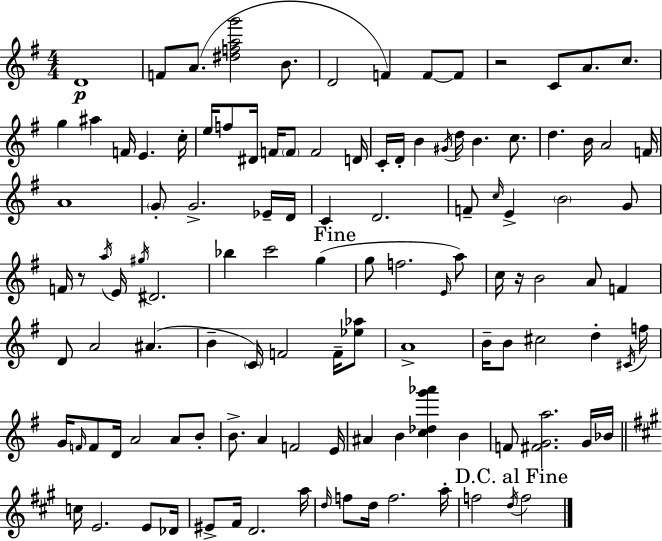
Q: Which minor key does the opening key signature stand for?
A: E minor